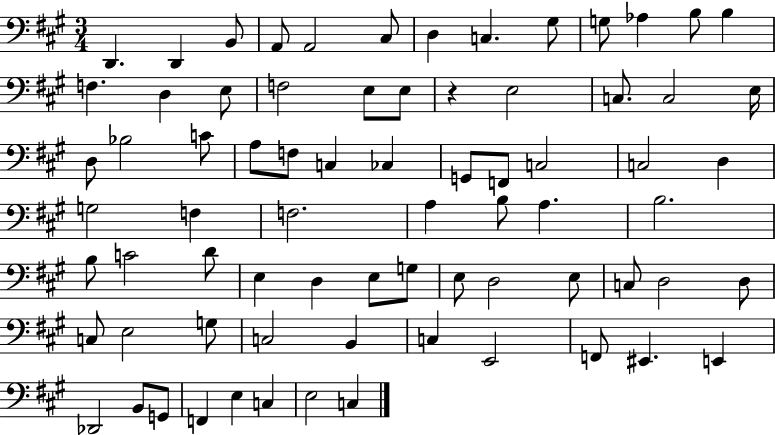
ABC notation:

X:1
T:
M:3/4
L:1/8
K:A clef=bass
D,,3 D,,2 B,, | A,, A,,4 C, | D,2 =C,3 G, | =G, _A,2 B, B,2 |
=F,3 D,2 E, | =F,4 E, E, | z2 E,4 | =C,3/2 =C,4 E,/2 |
D, _B,4 =C | A, =F, =C,2 _C,2 | =G,, =F,, =C,4 | =C,4 D,2 |
=G,4 =F,2 | =F,6 | A,2 B, A,3 | B,6 |
B, =C4 D | E,2 D,2 E, =G, | E, D,4 E, | =C, D,4 D, |
=C, E,4 =G, | =C,4 B,,2 | =C,2 E,,4 | =F,, ^E,,3 =E,,2 |
_D,,4 B,, =G,, | =F,,2 E,2 =C,2 | E,4 =C,2 |]